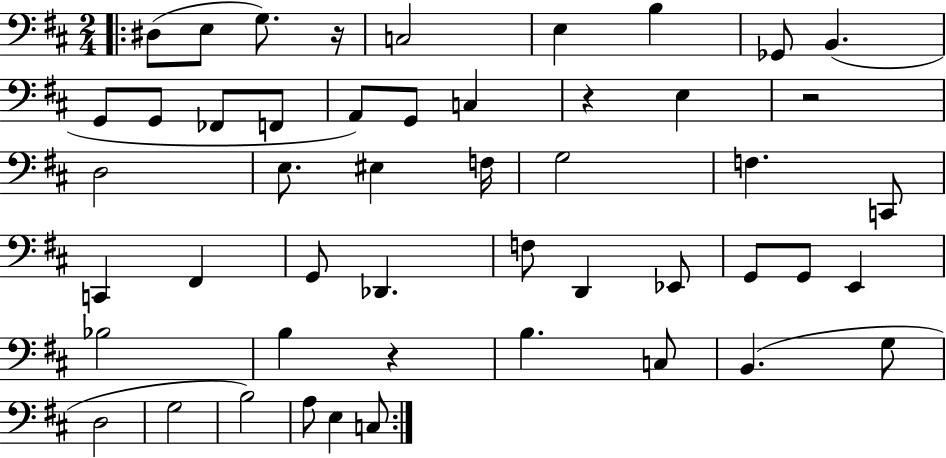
{
  \clef bass
  \numericTimeSignature
  \time 2/4
  \key d \major
  \repeat volta 2 { \bar ".|:" dis8( e8 g8.) r16 | c2 | e4 b4 | ges,8 b,4.( | \break g,8 g,8 fes,8 f,8 | a,8) g,8 c4 | r4 e4 | r2 | \break d2 | e8. eis4 f16 | g2 | f4. c,8 | \break c,4 fis,4 | g,8 des,4. | f8 d,4 ees,8 | g,8 g,8 e,4 | \break bes2 | b4 r4 | b4. c8 | b,4.( g8 | \break d2 | g2 | b2) | a8 e4 c8 | \break }
}